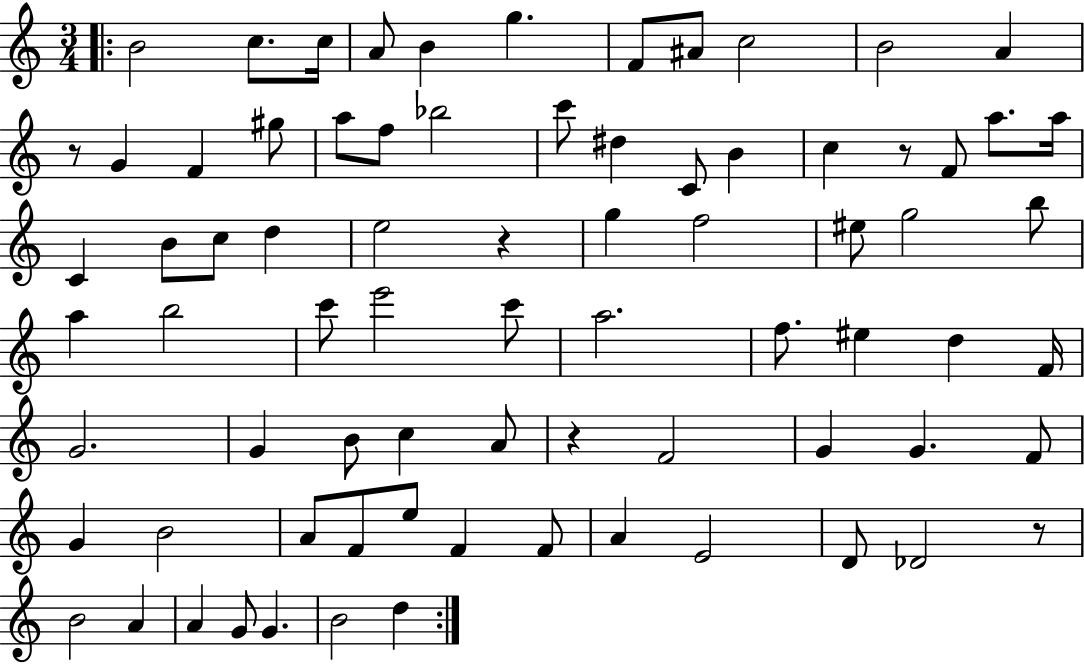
{
  \clef treble
  \numericTimeSignature
  \time 3/4
  \key c \major
  \repeat volta 2 { \bar ".|:" b'2 c''8. c''16 | a'8 b'4 g''4. | f'8 ais'8 c''2 | b'2 a'4 | \break r8 g'4 f'4 gis''8 | a''8 f''8 bes''2 | c'''8 dis''4 c'8 b'4 | c''4 r8 f'8 a''8. a''16 | \break c'4 b'8 c''8 d''4 | e''2 r4 | g''4 f''2 | eis''8 g''2 b''8 | \break a''4 b''2 | c'''8 e'''2 c'''8 | a''2. | f''8. eis''4 d''4 f'16 | \break g'2. | g'4 b'8 c''4 a'8 | r4 f'2 | g'4 g'4. f'8 | \break g'4 b'2 | a'8 f'8 e''8 f'4 f'8 | a'4 e'2 | d'8 des'2 r8 | \break b'2 a'4 | a'4 g'8 g'4. | b'2 d''4 | }
}